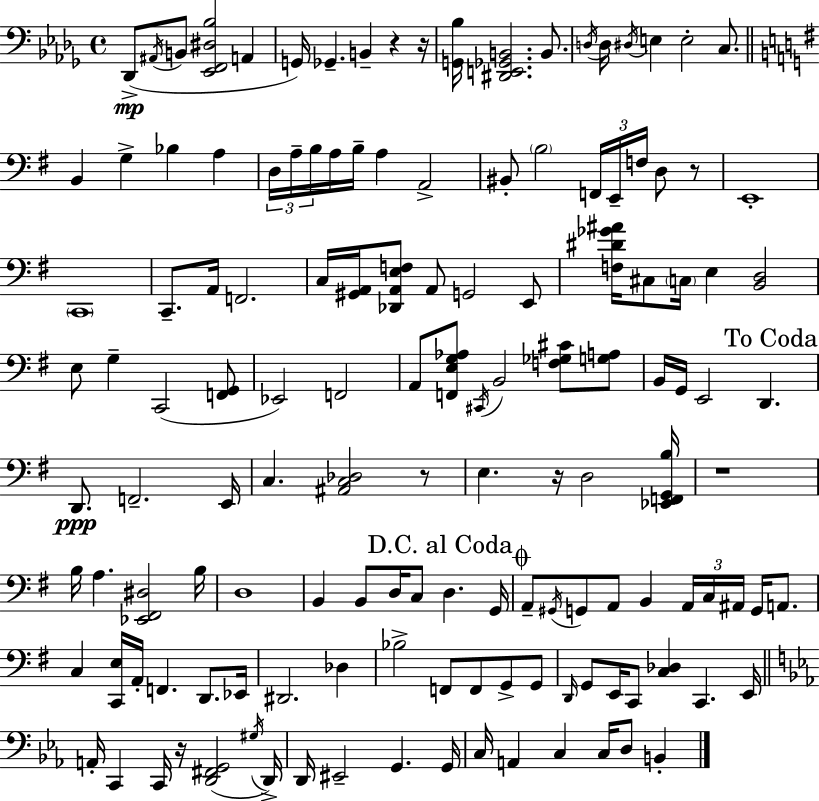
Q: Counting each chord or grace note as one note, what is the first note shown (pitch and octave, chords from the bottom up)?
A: Db2